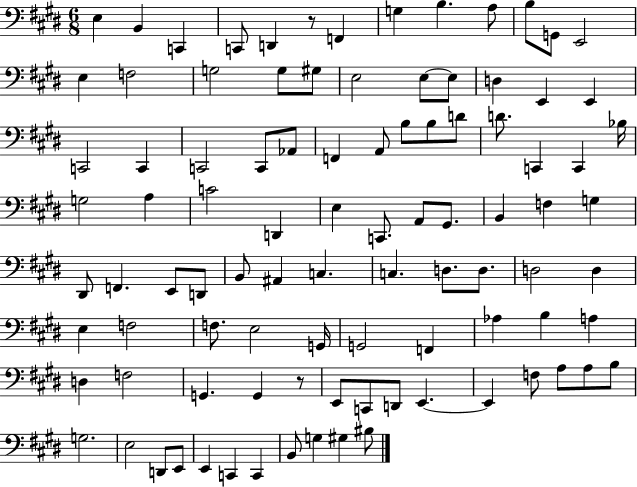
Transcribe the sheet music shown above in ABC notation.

X:1
T:
M:6/8
L:1/8
K:E clef=bass
E,2 B,,2 =C,,2 | =C,, =D,,2 z =F,,2 | =G,2 B,3 A, | B, =G,, E,,4 |
E,2 =F,4 | =G,4 =G, ^G, | E,4 E,- E, | =D,2 E,,2 E,,2 |
=C,,4 =C,,2 | =C,,4 =C,, _A,, | =F,,2 A,, B, B, =D | =D3/2 =C,,2 =C,,2 _B,/2 |
=G,4 A,2 | =C4 =D,,2 | E,2 =C,,3/2 A,, G,,3/2 | B,,2 =F,2 =G,2 |
D,, =F,,3 E,, =D,, | B,, ^A,,2 =C,3 | =C,3 =D,3/2 =D,3/2 | =D,4 =D,2 |
E,2 =F,4 | =F,3/2 E,4 =G,,/2 | =G,,4 =F,,2 | _A,2 B,2 =A,2 |
=D,2 =F,4 | =G,,3 =G,,2 z | E,, =C,, =D,, E,,3- | E,,2 =F, A, A, B, |
=G,6 | E,4 =D,, E,, | E,,2 =C,,2 =C,,2 | B,, =G,2 ^G,2 ^B, |]